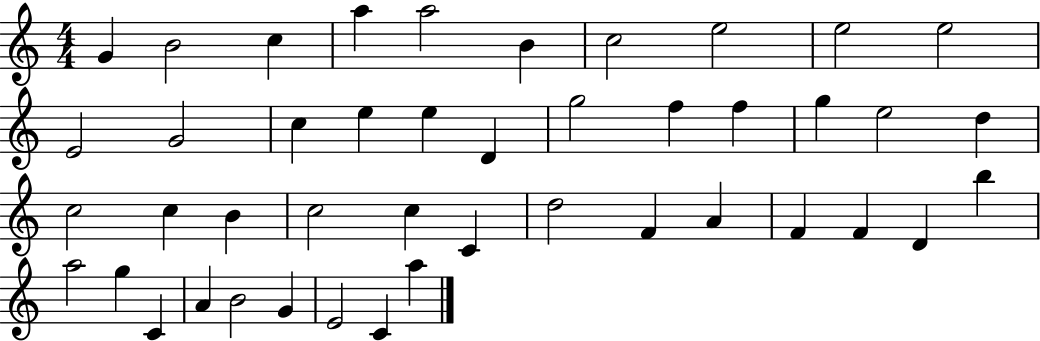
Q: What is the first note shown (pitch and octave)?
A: G4